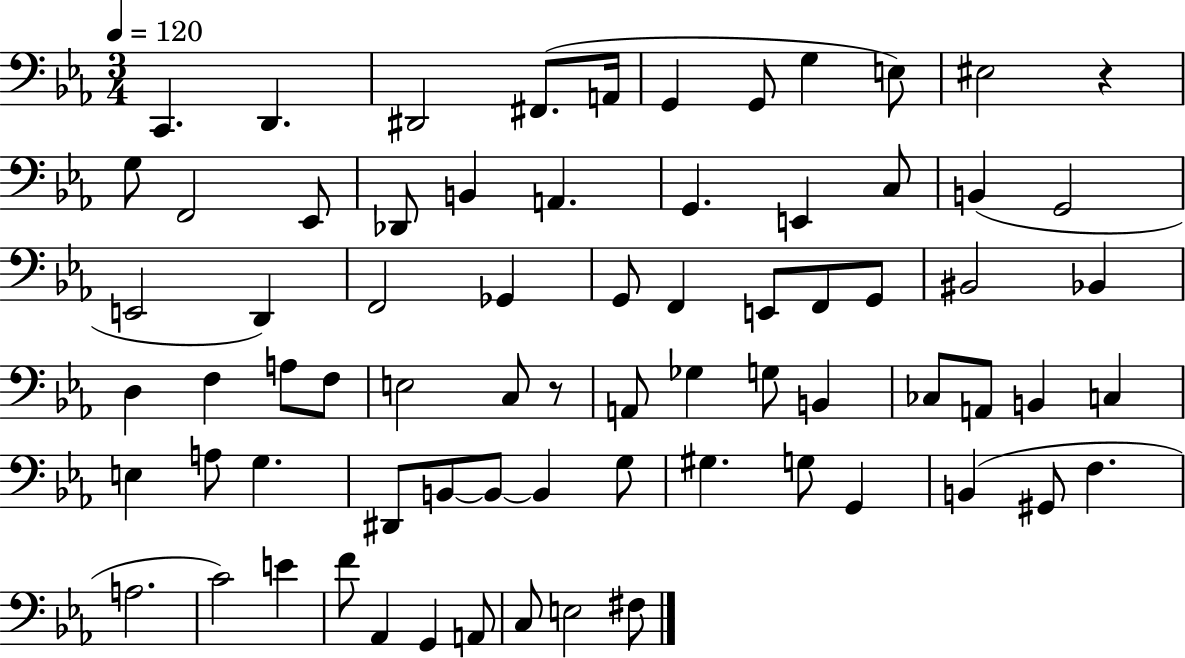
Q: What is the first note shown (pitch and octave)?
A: C2